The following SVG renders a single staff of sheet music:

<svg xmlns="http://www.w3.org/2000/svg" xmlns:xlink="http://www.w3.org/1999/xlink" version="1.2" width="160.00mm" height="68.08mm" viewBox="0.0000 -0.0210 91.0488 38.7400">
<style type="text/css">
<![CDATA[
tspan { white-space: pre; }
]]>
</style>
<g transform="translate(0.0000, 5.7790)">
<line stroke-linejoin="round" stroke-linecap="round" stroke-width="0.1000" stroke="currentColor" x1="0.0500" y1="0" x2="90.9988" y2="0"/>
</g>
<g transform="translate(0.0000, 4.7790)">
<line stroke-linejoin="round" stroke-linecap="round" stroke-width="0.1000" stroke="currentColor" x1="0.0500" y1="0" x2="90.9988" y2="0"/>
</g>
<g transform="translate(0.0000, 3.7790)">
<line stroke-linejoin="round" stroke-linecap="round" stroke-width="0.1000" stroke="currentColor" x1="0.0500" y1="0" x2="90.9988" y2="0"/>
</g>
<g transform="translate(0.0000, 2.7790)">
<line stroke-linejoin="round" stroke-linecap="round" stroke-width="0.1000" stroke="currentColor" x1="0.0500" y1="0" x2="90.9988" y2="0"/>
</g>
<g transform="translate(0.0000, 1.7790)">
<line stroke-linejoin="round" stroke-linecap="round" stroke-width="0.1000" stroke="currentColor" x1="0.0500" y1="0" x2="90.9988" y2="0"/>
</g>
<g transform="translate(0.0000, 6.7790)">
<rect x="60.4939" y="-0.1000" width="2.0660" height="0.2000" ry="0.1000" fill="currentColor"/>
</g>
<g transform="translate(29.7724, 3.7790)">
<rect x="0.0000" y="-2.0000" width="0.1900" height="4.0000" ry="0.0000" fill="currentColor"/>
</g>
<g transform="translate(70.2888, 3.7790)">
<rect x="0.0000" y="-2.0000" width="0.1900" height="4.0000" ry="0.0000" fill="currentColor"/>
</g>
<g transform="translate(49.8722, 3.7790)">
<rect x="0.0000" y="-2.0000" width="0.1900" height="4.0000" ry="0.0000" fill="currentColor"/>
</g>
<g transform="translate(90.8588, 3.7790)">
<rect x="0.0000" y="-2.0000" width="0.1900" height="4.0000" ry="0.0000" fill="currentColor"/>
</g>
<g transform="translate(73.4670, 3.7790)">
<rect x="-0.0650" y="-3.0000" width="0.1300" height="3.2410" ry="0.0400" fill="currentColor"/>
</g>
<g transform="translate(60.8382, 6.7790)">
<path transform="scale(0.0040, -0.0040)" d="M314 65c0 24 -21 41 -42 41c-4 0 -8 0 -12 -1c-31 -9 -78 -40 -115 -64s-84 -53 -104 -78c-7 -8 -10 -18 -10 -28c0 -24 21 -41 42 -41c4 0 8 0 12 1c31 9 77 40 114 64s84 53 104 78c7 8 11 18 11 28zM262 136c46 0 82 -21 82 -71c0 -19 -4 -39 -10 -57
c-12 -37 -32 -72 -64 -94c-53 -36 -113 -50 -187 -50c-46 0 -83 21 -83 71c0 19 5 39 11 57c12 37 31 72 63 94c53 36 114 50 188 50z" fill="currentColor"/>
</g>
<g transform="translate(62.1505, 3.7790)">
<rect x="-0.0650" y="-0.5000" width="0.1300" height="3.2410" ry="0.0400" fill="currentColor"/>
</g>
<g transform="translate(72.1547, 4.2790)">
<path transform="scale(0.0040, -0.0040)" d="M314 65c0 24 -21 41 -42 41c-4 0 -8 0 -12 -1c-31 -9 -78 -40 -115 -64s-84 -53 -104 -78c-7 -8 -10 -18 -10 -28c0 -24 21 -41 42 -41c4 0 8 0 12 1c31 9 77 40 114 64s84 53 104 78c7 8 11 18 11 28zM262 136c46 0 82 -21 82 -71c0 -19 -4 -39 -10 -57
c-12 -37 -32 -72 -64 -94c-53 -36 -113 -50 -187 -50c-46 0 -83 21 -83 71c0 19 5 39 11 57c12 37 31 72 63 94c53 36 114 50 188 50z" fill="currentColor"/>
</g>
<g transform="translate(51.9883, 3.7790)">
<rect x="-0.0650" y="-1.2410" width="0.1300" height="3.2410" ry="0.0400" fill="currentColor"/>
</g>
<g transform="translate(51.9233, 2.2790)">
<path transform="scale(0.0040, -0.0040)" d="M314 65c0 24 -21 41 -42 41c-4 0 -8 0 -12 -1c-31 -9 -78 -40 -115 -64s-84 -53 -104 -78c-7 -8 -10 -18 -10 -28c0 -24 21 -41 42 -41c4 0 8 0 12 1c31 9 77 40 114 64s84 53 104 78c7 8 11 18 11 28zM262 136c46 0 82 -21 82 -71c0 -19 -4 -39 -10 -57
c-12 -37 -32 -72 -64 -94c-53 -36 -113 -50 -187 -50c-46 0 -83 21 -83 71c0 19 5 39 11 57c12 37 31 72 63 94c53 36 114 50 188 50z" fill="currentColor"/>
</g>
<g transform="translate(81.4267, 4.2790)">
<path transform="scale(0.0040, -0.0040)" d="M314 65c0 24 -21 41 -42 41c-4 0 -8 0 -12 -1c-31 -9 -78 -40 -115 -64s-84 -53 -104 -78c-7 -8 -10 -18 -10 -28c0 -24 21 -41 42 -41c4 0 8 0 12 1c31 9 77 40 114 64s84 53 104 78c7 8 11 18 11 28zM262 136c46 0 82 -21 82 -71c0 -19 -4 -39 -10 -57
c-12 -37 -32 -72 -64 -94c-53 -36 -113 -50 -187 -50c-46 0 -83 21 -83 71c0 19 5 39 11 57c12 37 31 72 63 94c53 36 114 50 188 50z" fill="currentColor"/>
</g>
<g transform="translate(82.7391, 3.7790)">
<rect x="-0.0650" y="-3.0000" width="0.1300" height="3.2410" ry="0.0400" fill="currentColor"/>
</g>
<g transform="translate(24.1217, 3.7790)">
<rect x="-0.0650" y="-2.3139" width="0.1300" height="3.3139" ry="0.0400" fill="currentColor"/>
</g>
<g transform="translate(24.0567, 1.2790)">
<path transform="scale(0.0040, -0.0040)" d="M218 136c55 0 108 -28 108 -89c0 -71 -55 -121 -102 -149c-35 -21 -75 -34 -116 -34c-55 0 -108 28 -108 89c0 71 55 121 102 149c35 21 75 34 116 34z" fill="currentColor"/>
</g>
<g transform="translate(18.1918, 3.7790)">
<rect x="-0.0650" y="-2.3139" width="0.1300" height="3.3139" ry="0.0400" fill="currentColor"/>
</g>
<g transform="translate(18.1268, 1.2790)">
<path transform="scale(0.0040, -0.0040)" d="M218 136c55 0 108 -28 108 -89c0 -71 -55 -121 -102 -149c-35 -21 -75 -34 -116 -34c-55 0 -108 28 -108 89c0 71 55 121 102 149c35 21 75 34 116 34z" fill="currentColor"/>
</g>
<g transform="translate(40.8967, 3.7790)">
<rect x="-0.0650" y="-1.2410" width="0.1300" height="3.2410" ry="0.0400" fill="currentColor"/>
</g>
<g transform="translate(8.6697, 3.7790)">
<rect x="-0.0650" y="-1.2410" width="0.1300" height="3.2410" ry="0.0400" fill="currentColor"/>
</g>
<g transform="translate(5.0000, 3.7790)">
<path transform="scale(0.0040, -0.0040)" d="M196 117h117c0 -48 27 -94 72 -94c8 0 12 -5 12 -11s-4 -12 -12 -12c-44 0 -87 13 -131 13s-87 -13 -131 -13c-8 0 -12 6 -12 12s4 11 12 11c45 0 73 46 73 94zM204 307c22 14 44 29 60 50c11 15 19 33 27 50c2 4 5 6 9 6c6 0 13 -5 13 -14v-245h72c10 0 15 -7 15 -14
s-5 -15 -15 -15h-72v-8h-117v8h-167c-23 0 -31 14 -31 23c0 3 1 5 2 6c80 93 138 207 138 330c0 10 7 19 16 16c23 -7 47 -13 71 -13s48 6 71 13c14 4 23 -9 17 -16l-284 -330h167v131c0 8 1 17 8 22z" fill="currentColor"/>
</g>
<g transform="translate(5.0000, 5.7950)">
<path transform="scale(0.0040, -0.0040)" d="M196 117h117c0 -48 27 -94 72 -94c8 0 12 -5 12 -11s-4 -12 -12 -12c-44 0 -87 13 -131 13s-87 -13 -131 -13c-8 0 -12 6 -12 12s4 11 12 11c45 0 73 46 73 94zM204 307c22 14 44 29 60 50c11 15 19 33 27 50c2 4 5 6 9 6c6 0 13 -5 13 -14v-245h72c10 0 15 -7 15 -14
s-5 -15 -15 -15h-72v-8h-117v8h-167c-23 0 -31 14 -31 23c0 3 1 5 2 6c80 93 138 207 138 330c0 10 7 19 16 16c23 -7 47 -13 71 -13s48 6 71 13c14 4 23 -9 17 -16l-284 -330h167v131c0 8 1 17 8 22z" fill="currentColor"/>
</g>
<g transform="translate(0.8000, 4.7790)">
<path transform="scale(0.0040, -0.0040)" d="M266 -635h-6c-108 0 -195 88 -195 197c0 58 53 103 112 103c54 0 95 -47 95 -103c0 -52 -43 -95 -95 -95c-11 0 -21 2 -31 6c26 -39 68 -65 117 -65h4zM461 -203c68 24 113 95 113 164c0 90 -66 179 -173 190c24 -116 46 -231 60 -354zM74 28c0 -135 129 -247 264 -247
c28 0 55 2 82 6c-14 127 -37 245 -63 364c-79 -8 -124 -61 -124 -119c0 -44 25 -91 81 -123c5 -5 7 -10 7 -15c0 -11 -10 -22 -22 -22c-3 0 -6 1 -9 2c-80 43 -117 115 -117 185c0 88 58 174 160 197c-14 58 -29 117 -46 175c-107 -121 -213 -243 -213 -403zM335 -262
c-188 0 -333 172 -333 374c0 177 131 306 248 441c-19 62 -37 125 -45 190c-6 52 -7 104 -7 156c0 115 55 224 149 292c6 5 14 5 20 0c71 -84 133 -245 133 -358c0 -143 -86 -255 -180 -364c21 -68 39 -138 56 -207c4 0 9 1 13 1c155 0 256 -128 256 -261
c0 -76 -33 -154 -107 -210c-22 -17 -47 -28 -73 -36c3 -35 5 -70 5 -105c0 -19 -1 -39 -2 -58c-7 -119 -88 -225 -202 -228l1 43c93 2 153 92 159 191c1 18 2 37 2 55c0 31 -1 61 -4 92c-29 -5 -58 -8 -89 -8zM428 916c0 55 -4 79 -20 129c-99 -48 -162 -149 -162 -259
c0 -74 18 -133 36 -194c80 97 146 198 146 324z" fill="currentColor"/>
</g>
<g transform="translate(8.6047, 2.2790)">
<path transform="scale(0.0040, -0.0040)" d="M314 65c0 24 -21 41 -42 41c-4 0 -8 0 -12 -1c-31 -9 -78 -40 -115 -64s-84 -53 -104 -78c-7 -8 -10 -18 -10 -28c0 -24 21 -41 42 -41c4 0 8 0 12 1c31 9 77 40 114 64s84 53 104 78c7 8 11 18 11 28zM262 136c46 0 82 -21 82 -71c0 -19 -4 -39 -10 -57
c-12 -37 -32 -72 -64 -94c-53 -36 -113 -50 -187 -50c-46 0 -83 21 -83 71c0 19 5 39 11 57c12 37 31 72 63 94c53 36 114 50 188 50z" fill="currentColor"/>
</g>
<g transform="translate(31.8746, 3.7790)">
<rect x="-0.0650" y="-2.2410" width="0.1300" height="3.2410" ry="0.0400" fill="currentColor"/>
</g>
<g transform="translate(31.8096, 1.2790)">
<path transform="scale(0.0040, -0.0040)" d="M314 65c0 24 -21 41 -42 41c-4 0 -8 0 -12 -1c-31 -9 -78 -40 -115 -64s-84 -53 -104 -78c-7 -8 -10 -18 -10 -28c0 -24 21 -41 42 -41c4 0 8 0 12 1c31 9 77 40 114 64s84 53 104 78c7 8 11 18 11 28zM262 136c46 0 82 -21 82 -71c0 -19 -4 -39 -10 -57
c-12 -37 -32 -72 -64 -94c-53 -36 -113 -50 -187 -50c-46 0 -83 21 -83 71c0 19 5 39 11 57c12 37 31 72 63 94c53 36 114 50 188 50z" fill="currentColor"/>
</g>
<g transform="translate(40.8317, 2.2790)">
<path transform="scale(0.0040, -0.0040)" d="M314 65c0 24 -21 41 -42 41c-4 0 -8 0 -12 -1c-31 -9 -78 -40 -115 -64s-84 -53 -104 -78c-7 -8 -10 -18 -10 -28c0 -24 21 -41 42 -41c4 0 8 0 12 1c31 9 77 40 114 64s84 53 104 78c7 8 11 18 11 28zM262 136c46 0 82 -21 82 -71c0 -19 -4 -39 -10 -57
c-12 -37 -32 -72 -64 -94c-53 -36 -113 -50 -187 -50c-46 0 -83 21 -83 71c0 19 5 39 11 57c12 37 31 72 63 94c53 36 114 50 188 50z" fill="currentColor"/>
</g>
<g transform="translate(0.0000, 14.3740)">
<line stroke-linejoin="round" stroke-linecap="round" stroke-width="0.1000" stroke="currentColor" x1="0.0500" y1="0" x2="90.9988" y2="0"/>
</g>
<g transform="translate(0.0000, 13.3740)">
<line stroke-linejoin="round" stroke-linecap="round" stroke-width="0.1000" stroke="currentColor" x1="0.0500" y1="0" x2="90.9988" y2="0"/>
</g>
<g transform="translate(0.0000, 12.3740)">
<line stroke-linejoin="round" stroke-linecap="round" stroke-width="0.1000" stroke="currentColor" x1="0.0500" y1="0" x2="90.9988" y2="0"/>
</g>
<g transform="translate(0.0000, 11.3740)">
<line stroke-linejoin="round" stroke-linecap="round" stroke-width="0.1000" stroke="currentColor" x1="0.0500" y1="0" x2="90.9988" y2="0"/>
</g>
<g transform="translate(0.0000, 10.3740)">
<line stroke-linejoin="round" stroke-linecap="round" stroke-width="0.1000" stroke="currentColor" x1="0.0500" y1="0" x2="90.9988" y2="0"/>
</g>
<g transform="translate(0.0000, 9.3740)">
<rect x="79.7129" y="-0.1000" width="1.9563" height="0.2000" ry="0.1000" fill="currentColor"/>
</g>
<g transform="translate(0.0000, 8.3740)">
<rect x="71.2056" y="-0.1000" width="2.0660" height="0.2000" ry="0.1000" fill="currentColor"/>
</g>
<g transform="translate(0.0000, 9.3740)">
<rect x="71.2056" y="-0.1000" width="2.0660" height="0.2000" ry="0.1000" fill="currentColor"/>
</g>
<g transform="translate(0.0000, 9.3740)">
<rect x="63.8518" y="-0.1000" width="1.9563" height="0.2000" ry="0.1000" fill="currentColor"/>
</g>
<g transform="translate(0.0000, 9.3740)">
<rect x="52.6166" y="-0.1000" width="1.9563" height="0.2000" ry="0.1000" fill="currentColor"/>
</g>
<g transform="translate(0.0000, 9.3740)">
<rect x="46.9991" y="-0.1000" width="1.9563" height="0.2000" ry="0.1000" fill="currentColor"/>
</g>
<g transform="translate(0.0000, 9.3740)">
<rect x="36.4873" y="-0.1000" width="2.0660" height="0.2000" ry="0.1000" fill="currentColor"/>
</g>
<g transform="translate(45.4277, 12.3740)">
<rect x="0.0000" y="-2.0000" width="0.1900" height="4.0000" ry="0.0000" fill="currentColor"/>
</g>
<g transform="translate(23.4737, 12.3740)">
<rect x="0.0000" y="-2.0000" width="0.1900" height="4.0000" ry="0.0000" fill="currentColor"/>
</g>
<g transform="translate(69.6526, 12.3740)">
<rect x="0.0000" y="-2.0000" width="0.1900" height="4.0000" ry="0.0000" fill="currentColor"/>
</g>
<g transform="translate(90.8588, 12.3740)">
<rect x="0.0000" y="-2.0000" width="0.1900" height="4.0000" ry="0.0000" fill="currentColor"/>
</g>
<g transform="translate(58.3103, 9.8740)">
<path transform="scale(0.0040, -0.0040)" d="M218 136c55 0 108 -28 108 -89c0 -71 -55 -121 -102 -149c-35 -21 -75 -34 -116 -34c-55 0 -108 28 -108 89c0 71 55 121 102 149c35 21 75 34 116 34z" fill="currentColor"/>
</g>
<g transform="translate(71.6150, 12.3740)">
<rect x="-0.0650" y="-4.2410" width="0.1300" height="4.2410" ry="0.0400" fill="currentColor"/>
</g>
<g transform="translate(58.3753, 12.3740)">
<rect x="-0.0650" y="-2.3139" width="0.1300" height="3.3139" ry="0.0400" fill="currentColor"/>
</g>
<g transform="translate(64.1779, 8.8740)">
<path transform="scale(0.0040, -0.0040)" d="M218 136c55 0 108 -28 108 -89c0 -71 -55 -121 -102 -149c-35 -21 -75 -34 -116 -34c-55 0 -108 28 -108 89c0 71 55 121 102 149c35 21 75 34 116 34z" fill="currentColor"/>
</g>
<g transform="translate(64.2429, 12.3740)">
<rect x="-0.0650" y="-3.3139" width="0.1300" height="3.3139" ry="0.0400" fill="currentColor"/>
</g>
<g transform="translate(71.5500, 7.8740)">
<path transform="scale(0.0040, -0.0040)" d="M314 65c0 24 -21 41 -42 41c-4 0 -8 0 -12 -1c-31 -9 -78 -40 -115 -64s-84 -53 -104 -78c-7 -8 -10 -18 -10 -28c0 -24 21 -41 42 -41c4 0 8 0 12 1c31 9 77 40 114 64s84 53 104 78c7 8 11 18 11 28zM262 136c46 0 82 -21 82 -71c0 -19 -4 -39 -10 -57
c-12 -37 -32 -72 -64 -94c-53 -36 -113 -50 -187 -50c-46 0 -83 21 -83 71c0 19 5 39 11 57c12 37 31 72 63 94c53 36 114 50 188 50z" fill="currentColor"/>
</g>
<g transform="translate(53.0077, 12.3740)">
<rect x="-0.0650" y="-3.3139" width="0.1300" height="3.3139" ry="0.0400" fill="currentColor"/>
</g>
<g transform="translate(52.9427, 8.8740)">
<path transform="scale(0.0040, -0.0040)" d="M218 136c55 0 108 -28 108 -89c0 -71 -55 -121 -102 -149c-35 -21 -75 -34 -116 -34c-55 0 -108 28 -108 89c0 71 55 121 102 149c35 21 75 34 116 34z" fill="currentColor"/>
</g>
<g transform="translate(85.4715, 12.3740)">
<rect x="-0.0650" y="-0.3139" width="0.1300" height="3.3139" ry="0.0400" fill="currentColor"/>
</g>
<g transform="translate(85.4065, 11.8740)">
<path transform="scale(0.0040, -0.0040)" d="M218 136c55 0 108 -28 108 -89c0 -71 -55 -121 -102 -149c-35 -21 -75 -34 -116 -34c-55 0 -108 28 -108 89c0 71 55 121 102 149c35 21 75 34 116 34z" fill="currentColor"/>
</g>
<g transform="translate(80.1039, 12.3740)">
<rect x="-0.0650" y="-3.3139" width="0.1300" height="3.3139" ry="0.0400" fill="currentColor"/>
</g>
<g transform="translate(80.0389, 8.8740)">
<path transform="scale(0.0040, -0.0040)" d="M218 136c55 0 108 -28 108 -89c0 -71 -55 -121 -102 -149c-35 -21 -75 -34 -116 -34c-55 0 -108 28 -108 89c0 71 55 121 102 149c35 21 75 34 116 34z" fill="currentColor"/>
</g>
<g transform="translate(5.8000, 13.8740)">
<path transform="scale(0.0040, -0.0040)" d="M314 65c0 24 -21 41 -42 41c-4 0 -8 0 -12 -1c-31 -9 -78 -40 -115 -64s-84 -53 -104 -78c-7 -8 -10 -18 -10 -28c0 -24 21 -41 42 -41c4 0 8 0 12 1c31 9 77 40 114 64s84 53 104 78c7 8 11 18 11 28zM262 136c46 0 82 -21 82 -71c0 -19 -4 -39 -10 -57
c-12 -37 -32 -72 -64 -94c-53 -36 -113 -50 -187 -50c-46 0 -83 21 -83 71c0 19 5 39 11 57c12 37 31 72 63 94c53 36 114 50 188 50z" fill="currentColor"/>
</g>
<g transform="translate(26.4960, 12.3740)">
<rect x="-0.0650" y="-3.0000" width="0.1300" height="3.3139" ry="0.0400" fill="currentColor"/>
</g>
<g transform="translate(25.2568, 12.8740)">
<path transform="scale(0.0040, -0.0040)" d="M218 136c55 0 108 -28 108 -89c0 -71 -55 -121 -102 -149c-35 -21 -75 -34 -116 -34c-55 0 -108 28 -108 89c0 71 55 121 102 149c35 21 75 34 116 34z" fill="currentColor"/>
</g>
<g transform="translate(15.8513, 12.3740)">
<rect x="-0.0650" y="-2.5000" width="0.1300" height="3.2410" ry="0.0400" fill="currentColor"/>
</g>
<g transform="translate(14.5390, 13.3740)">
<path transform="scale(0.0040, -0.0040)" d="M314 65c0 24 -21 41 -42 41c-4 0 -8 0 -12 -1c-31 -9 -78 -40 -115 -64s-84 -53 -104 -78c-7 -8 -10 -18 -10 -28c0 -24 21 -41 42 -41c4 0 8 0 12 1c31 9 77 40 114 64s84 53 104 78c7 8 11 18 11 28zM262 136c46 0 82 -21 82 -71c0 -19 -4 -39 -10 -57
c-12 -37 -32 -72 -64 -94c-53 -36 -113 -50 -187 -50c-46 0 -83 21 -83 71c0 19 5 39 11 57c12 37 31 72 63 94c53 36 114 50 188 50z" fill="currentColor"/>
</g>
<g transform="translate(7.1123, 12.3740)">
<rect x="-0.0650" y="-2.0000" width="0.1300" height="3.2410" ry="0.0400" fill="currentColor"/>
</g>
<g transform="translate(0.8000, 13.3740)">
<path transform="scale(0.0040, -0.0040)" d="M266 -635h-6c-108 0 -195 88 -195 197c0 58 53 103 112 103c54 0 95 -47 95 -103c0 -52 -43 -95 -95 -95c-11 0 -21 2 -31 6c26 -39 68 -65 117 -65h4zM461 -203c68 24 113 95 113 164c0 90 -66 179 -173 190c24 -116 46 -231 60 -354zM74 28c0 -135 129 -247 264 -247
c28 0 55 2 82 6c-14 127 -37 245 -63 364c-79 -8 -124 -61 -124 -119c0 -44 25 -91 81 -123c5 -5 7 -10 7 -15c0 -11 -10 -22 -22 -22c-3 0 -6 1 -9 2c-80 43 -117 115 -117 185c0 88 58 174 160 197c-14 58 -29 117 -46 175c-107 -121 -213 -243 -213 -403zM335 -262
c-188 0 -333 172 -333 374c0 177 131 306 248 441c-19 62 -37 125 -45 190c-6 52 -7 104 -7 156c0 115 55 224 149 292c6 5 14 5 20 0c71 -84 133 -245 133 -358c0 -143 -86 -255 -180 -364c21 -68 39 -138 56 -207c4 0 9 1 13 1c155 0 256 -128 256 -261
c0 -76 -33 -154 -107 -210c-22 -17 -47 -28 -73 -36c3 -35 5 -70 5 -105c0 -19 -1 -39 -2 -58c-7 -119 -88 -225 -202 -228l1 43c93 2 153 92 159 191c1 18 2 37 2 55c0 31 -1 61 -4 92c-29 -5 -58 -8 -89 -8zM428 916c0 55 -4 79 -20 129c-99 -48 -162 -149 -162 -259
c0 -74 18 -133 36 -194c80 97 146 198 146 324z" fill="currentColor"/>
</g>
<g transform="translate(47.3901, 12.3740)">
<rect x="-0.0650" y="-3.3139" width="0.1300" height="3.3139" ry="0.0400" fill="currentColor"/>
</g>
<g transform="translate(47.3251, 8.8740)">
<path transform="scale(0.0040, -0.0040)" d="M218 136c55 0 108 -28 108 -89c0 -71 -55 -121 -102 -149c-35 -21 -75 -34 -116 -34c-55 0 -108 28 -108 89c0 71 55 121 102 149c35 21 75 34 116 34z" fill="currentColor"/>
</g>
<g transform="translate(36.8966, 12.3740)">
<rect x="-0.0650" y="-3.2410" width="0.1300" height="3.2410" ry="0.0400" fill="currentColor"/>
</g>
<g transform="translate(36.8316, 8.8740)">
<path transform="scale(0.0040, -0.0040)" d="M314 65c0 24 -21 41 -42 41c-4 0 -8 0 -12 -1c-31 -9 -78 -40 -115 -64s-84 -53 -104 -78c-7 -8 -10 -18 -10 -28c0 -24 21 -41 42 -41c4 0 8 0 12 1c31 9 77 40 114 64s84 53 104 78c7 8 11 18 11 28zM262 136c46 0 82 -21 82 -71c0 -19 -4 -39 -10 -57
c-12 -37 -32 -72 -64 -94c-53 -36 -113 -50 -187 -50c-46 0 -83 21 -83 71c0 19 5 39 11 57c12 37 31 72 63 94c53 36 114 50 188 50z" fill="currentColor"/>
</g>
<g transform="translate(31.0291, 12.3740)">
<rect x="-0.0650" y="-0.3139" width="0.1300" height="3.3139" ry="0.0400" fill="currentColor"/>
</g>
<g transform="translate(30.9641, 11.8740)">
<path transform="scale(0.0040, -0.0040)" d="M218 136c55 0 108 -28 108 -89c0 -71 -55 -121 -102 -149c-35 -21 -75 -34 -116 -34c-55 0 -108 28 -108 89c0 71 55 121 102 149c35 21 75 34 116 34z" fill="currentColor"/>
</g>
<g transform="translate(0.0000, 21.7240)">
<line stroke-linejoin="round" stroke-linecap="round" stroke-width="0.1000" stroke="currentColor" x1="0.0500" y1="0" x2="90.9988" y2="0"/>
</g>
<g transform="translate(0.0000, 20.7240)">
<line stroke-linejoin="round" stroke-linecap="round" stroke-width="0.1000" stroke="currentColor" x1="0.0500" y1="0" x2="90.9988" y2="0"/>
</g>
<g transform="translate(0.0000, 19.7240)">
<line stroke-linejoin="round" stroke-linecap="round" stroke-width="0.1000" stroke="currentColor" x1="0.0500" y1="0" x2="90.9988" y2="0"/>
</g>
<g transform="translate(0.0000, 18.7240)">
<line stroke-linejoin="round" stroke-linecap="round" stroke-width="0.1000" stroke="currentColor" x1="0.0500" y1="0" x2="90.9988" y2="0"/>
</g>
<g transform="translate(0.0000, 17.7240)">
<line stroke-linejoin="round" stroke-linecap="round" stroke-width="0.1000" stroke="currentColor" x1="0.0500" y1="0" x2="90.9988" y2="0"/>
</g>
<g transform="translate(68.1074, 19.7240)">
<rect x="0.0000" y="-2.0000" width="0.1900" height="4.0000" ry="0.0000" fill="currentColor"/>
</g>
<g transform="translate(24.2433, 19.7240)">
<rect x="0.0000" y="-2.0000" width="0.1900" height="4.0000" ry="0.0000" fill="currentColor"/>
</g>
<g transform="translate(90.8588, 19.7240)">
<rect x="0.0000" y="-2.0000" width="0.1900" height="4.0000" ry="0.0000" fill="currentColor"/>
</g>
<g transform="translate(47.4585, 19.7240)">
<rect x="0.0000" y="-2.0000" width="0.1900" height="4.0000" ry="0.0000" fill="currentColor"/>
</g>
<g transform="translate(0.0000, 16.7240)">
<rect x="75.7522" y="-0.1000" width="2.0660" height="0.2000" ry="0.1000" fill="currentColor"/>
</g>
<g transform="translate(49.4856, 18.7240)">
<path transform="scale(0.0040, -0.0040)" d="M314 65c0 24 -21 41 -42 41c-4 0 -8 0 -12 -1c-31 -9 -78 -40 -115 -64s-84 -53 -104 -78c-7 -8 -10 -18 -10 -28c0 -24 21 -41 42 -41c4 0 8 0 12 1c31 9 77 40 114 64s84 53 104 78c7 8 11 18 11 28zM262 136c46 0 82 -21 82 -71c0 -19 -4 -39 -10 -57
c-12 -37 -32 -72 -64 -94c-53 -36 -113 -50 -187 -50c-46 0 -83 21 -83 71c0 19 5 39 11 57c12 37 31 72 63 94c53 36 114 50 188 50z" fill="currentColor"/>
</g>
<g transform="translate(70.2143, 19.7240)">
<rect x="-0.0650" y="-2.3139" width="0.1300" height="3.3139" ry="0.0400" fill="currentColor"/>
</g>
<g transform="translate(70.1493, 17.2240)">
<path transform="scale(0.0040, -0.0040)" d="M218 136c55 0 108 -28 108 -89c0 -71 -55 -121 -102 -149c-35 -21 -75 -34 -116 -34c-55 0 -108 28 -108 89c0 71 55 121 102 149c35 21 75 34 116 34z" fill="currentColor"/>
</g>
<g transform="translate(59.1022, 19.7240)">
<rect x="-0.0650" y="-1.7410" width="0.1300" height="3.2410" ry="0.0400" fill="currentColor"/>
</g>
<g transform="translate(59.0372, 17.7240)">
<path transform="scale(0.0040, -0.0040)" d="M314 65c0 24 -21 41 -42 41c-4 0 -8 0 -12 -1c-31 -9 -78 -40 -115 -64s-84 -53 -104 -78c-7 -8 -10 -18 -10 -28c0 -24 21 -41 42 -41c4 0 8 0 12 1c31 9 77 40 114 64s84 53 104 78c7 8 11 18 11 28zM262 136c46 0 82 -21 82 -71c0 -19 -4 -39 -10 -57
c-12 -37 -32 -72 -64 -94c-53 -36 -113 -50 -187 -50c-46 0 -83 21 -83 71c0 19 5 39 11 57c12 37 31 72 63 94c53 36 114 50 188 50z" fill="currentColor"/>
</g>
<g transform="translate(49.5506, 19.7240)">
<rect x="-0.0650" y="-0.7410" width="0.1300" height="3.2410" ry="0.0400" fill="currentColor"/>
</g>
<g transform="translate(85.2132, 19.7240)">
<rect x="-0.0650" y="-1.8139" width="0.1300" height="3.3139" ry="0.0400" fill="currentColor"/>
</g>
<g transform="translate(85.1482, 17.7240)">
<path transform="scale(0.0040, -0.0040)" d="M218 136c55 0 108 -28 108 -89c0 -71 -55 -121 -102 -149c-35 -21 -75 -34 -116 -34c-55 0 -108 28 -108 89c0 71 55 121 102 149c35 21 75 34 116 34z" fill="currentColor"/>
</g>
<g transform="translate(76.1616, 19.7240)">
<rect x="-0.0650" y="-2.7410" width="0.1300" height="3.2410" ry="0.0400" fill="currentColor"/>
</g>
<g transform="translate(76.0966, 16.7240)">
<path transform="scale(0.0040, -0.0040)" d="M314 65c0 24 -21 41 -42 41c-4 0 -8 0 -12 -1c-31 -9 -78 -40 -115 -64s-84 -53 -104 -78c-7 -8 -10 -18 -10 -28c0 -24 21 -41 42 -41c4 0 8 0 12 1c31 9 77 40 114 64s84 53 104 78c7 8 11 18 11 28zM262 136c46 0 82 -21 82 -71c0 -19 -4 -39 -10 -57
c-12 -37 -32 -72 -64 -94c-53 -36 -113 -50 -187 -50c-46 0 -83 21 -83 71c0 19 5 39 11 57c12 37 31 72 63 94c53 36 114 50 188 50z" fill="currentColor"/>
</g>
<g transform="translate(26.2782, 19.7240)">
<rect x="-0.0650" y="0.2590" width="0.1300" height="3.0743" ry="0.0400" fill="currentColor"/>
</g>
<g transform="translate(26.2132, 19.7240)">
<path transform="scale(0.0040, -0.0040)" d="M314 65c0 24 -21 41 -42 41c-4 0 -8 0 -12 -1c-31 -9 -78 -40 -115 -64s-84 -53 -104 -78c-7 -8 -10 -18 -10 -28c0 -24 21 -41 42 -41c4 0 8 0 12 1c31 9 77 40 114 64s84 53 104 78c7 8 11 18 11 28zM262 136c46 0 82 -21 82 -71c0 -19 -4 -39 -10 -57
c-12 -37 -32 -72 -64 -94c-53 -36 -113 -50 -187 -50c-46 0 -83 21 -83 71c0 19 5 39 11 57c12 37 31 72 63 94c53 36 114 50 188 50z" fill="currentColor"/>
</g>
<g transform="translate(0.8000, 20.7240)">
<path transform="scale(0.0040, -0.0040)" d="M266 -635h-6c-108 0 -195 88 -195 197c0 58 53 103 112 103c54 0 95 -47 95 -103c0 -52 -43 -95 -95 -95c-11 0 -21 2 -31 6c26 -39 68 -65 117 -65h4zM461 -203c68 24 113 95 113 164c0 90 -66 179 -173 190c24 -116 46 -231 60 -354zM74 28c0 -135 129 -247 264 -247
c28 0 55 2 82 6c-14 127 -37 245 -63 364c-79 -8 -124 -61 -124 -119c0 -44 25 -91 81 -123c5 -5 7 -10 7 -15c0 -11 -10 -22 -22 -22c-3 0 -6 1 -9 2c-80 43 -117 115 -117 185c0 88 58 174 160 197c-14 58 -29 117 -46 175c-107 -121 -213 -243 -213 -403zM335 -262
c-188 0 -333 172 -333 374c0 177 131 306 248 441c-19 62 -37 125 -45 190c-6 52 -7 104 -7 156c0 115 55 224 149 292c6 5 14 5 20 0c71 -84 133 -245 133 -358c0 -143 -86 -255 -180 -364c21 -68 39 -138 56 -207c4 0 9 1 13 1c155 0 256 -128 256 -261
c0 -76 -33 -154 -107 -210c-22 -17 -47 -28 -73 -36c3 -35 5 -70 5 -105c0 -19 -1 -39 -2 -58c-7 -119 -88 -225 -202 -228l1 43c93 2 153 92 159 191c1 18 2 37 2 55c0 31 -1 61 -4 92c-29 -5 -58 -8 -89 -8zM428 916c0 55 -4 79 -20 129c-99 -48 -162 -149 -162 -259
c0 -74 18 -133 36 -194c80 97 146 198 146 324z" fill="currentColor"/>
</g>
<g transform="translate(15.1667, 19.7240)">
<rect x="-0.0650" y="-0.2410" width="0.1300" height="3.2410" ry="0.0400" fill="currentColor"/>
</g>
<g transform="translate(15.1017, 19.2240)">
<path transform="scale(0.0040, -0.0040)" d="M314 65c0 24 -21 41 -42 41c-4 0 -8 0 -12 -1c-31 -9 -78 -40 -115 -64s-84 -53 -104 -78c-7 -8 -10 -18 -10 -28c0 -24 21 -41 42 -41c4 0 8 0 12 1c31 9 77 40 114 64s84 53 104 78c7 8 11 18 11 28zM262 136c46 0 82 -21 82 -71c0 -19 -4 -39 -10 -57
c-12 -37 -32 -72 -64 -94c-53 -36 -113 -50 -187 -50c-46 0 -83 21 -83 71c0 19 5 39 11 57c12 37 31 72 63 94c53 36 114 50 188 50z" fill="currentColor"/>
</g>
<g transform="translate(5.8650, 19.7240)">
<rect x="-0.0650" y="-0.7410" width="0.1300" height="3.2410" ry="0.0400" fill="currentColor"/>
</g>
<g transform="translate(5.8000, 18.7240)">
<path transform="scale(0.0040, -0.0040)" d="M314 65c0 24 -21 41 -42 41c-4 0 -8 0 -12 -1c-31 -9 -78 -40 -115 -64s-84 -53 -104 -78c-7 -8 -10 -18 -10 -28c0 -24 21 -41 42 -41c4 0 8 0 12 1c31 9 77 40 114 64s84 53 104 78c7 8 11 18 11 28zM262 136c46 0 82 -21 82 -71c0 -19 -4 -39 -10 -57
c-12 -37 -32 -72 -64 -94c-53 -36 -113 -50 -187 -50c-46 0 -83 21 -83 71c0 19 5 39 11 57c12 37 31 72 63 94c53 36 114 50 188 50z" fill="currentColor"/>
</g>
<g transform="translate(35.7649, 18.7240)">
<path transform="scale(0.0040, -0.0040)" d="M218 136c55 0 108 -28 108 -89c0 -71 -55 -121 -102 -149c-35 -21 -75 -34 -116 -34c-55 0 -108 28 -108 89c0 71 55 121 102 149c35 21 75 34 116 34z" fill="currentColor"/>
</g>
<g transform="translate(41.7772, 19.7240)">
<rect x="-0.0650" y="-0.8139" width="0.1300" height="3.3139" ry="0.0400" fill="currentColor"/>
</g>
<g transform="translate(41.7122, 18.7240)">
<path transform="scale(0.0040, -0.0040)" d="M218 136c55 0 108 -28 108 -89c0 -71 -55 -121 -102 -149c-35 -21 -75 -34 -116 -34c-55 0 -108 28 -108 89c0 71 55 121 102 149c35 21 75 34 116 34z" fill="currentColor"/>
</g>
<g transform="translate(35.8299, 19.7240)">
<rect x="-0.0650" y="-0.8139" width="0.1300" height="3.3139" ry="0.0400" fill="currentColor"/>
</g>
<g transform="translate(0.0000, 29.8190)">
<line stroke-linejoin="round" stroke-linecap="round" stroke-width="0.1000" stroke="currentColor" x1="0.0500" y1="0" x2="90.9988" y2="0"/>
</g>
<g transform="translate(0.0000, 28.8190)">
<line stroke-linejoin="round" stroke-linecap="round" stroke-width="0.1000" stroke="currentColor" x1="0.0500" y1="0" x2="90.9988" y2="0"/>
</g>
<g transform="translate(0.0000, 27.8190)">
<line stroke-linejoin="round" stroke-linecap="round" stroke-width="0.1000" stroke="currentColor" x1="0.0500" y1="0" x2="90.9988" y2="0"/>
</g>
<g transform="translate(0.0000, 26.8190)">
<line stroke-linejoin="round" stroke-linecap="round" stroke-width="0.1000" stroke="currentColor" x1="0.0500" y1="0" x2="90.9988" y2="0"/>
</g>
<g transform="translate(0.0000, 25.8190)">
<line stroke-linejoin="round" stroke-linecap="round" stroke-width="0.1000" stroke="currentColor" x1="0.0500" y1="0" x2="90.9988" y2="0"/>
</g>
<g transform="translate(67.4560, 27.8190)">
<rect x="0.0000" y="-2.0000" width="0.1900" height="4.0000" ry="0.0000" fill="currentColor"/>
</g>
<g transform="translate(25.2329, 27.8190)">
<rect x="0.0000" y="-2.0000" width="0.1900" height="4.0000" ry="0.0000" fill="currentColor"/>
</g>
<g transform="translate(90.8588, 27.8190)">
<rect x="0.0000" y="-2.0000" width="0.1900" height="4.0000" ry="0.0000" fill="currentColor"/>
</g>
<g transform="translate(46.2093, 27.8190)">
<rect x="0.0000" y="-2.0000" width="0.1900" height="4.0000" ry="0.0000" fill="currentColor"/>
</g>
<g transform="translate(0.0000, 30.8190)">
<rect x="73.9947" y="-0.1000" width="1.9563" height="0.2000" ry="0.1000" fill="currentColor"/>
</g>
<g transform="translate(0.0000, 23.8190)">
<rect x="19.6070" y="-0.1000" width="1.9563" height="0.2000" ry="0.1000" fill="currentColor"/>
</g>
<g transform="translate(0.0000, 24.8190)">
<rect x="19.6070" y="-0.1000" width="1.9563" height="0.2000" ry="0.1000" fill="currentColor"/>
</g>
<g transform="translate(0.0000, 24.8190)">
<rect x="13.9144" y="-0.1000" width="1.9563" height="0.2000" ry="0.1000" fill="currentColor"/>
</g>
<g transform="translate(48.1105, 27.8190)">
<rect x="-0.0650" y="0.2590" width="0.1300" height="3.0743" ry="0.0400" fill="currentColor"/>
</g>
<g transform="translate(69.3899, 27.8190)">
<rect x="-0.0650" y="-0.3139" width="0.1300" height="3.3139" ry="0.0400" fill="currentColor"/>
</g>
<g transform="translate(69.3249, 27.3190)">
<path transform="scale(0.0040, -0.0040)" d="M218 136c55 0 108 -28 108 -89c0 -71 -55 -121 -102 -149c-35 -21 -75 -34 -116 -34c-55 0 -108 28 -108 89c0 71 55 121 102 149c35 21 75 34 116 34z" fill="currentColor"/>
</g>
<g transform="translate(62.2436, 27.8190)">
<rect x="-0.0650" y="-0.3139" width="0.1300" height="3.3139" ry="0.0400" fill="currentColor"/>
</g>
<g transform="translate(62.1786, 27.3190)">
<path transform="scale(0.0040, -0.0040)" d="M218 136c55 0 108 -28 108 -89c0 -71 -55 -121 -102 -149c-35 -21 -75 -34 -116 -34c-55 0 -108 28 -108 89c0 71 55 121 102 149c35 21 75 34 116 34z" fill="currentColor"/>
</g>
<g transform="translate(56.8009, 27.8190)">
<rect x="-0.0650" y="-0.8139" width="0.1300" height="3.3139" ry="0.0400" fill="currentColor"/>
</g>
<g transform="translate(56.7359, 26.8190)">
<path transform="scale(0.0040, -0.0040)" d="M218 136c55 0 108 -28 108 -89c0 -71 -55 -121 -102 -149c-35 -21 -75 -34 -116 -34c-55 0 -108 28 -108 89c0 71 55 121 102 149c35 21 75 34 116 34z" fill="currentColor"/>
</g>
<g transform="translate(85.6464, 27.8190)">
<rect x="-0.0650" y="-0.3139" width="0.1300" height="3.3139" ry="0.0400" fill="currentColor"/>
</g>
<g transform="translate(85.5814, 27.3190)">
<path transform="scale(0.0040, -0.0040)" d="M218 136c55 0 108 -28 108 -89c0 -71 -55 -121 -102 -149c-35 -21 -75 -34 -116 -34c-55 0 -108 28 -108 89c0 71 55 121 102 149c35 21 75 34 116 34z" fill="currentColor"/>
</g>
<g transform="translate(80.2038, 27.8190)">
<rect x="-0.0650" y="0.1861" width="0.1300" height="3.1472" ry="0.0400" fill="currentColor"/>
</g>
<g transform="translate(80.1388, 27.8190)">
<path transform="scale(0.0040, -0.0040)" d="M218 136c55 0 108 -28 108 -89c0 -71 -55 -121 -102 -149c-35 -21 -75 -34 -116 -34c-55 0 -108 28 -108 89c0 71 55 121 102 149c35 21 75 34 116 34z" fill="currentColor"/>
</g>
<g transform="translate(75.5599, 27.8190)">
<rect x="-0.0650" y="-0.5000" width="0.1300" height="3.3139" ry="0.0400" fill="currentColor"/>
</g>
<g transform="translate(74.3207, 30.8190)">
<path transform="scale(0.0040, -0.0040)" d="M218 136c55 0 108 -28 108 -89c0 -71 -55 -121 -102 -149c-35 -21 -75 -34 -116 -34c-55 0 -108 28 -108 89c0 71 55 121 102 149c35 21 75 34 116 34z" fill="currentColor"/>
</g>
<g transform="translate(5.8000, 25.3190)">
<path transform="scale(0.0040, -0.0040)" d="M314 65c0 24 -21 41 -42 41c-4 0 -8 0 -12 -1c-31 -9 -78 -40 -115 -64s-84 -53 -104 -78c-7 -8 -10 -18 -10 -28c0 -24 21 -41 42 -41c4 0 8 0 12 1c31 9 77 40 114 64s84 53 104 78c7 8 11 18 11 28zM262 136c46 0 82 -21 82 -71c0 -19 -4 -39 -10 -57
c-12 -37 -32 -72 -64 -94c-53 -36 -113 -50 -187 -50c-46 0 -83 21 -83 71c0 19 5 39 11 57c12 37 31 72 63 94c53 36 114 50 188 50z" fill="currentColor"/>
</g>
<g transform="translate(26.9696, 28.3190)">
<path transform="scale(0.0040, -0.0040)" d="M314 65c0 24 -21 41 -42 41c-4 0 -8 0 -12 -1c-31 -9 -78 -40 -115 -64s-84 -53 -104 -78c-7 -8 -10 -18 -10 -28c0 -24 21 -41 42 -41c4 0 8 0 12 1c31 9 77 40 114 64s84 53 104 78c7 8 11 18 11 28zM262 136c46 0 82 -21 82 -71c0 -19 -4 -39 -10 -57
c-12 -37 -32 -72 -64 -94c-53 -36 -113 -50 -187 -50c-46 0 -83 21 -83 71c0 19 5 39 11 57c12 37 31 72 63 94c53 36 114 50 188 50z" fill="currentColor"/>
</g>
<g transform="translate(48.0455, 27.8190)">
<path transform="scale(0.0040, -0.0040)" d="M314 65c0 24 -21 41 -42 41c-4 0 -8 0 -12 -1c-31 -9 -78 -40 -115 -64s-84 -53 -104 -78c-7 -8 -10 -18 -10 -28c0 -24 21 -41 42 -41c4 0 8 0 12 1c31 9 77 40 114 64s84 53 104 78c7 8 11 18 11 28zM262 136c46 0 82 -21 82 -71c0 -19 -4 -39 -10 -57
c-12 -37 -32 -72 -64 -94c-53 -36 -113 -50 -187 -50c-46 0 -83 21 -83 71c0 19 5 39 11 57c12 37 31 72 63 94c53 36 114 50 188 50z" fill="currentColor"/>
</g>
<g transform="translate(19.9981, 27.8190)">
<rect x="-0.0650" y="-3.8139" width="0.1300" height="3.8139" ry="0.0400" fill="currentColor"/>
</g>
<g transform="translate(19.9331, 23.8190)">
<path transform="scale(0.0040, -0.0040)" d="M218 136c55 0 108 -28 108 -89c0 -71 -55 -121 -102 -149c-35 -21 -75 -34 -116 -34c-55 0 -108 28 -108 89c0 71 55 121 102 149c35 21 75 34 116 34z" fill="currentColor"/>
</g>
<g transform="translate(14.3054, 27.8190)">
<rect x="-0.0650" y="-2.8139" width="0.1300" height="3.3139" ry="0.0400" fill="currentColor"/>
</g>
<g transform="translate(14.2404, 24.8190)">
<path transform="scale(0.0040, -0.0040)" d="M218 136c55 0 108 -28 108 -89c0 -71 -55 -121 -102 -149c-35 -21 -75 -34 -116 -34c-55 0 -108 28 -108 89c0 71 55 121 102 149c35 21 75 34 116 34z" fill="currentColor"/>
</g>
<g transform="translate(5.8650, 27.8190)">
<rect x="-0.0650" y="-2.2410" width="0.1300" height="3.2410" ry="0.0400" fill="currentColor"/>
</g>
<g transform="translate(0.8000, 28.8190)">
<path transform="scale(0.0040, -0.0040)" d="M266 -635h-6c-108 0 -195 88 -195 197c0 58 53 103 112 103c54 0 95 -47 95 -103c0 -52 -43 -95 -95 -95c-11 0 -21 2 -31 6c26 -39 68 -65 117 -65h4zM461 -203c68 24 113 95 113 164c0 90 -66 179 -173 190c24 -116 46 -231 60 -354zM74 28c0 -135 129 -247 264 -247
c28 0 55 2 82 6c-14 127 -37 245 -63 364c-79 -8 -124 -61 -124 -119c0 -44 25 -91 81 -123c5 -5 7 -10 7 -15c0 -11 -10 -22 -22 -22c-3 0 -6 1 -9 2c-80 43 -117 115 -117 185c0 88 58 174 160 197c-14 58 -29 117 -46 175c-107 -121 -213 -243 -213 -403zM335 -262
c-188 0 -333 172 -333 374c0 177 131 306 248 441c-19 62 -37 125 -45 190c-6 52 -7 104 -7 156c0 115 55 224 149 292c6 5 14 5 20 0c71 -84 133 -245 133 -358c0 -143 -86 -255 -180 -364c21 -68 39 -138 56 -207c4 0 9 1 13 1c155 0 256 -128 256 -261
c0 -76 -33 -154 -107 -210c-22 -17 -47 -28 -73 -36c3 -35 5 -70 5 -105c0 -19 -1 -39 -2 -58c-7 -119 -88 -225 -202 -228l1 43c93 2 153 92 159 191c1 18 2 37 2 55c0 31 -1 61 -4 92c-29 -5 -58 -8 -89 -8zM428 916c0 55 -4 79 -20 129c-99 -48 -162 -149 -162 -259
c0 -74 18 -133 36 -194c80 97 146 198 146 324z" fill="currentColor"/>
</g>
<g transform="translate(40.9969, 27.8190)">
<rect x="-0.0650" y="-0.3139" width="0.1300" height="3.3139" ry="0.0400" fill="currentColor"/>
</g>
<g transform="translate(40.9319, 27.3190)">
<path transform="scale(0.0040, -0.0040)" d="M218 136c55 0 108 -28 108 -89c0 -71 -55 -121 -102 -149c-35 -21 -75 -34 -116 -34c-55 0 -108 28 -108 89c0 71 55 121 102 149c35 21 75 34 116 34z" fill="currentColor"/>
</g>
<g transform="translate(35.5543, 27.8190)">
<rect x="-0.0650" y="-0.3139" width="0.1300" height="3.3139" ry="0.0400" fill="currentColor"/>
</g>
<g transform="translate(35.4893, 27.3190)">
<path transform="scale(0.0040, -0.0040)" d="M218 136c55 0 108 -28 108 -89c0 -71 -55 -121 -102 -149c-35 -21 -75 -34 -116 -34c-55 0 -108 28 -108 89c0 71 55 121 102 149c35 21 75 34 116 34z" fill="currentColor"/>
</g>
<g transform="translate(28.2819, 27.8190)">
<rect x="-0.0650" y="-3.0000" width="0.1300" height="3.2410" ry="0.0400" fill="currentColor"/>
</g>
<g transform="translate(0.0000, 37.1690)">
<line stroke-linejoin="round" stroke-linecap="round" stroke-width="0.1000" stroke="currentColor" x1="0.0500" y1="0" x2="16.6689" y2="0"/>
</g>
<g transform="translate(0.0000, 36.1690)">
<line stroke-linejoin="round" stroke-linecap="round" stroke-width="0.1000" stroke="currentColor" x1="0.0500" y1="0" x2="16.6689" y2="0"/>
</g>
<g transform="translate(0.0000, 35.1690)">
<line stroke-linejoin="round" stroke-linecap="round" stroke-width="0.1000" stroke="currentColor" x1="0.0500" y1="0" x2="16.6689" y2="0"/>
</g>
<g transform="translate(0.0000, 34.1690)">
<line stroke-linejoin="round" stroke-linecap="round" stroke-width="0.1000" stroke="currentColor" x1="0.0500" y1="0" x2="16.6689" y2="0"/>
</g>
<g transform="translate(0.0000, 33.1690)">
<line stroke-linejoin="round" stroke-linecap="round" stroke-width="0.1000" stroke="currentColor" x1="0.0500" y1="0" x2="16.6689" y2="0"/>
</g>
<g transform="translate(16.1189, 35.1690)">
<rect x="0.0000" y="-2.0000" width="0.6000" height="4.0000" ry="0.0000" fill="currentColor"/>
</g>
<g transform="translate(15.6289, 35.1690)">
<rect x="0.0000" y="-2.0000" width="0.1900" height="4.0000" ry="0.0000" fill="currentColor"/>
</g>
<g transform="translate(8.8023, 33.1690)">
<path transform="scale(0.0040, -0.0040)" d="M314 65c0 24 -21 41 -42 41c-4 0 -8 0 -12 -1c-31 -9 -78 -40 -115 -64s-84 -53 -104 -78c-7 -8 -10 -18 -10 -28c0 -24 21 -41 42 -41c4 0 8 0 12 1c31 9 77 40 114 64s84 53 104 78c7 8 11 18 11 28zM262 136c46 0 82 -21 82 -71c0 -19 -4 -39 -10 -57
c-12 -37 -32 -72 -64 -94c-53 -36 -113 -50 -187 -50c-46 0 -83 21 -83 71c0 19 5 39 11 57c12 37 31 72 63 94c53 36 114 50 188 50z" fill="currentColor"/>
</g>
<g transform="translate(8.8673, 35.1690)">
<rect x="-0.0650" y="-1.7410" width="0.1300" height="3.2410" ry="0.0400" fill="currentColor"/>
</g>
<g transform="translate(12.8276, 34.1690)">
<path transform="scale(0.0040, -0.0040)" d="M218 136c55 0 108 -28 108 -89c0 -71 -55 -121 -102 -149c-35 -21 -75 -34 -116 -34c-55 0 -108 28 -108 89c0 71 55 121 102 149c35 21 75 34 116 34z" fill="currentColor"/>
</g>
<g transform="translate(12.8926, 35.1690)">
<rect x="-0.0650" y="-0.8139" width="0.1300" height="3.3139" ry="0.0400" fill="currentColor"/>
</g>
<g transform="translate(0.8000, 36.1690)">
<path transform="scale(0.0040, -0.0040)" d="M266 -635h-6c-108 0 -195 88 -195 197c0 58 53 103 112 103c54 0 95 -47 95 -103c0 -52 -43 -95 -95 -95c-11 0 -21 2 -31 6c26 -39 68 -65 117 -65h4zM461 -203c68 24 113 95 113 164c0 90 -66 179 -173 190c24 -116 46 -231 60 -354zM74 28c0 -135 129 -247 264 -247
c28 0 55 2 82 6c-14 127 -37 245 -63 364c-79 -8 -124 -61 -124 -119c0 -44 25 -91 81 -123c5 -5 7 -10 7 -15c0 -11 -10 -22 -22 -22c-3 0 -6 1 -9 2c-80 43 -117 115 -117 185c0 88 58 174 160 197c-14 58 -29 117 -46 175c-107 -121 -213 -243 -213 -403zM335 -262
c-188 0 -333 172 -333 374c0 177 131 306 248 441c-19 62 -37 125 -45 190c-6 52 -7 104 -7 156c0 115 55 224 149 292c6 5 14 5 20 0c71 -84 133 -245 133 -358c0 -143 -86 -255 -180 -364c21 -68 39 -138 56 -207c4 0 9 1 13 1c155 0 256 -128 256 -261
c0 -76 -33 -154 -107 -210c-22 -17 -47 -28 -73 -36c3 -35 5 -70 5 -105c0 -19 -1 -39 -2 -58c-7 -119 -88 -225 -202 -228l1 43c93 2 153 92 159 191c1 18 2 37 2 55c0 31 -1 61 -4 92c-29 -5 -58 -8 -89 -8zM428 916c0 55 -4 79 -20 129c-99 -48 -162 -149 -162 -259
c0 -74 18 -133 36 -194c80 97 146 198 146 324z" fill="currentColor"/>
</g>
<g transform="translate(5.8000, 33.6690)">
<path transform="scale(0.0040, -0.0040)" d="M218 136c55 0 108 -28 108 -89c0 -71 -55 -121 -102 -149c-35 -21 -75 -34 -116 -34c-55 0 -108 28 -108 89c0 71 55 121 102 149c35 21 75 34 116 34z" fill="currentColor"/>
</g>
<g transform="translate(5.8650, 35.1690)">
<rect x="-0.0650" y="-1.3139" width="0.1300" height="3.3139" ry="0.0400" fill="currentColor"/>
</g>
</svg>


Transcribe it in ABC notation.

X:1
T:
M:4/4
L:1/8
K:C
e4 g2 g2 | g4 e4 | e4 C4 | A4 A4 |
F4 G4 | A2 c2 b4 | b2 b2 g2 b2 | d'4 b2 c2 |
d4 c4 | B4 d2 d2 | d4 f4 | g2 a4 f2 |
g4 a2 c'2 | A4 c2 c2 | B4 d2 c2 | c2 C2 B2 c2 |
e2 f4 d2 |]